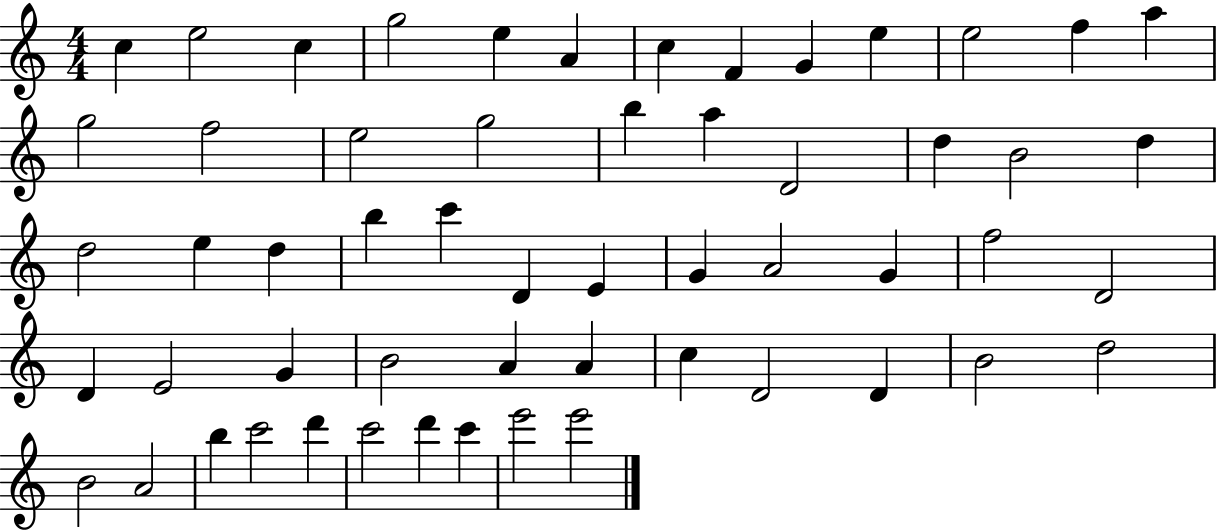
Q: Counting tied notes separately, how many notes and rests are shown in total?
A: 56